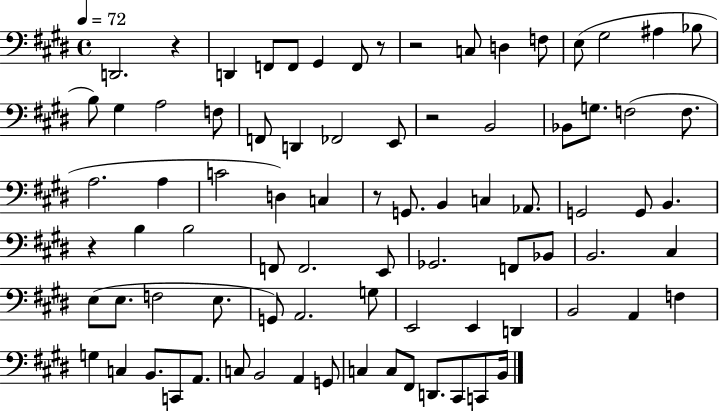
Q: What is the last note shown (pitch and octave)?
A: B2